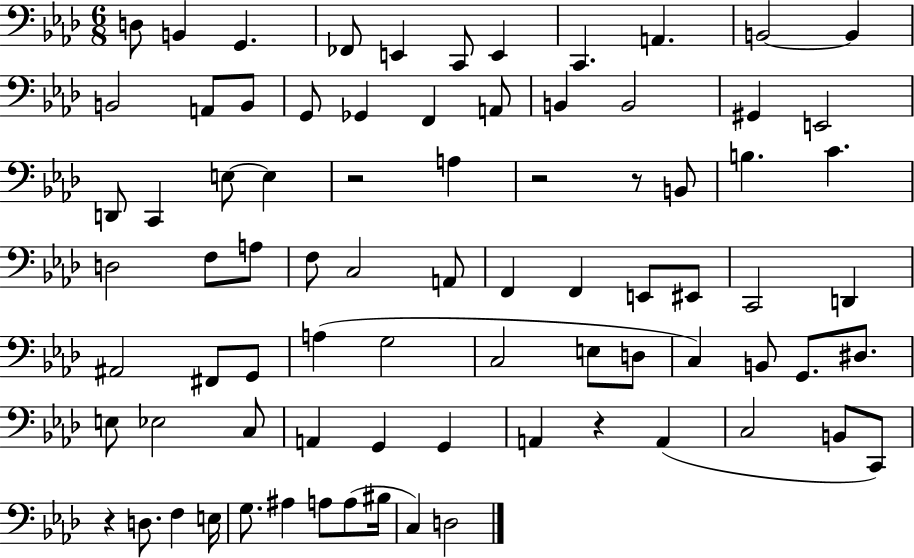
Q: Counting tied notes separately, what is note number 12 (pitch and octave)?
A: B2